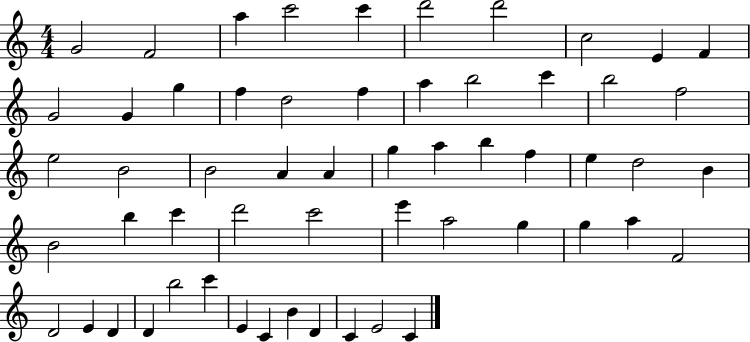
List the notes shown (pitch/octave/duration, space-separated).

G4/h F4/h A5/q C6/h C6/q D6/h D6/h C5/h E4/q F4/q G4/h G4/q G5/q F5/q D5/h F5/q A5/q B5/h C6/q B5/h F5/h E5/h B4/h B4/h A4/q A4/q G5/q A5/q B5/q F5/q E5/q D5/h B4/q B4/h B5/q C6/q D6/h C6/h E6/q A5/h G5/q G5/q A5/q F4/h D4/h E4/q D4/q D4/q B5/h C6/q E4/q C4/q B4/q D4/q C4/q E4/h C4/q